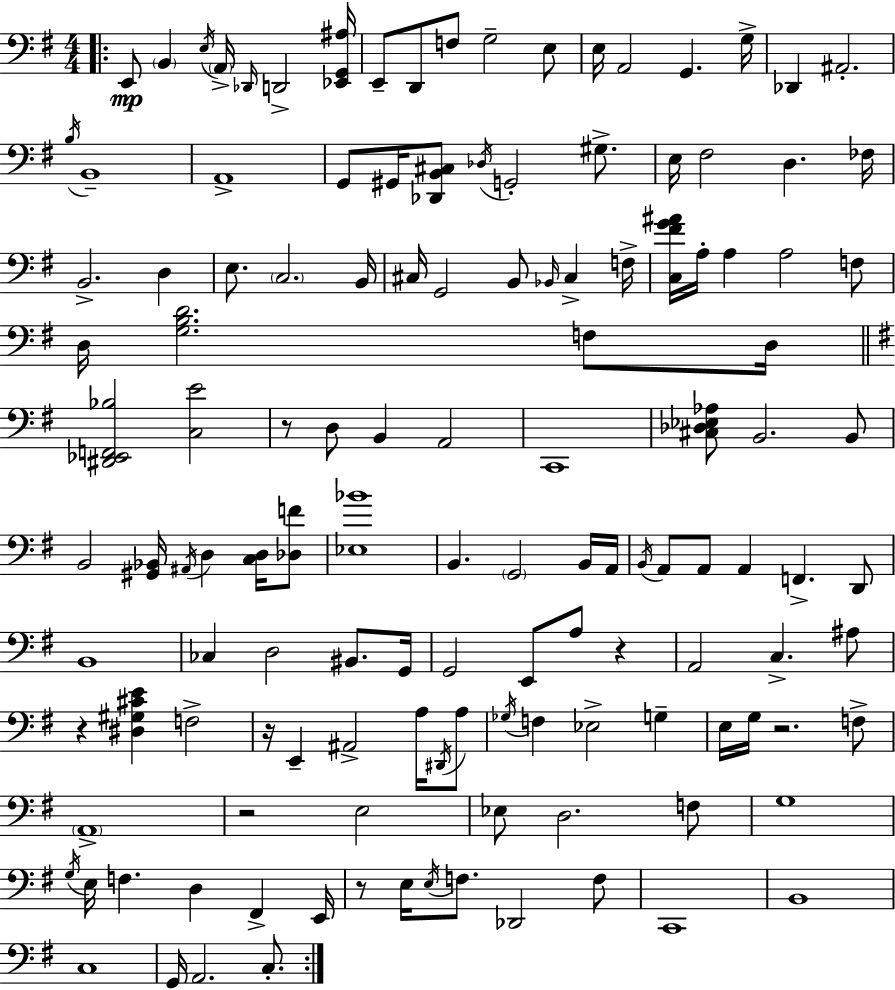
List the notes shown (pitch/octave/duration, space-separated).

E2/e B2/q {E3/s} A2/s {Db2/s} D2/h [Eb2,G2,A#3]/s E2/e D2/e F3/e G3/h E3/e E3/s A2/h G2/q. G3/s Db2/q A#2/h. {B3/s} B2/w A2/w G2/e G#2/s [Db2,B2,C#3]/e {Db3/s} G2/h G#3/e. E3/s F#3/h D3/q. Fb3/s B2/h. D3/q E3/e. C3/h. B2/s C#3/s G2/h B2/e {Bb2/s} C#3/q F3/s [C3,F#4,G4,A#4]/s A3/s A3/q A3/h F3/e D3/s [G3,B3,D4]/h. F3/e D3/s [D#2,Eb2,F2,Bb3]/h [C3,E4]/h R/e D3/e B2/q A2/h C2/w [C#3,Db3,Eb3,Ab3]/e B2/h. B2/e B2/h [G#2,Bb2]/s {A#2/s} D3/q [C3,D3]/s [Db3,F4]/e [Eb3,Bb4]/w B2/q. G2/h B2/s A2/s {B2/s} A2/e A2/e A2/q F2/q. D2/e B2/w Cb3/q D3/h B#2/e. G2/s G2/h E2/e A3/e R/q A2/h C3/q. A#3/e R/q [D#3,G#3,C#4,E4]/q F3/h R/s E2/q A#2/h A3/s {D#2/s} A3/e {Gb3/s} F3/q Eb3/h G3/q E3/s G3/s R/h. F3/e A2/w R/h E3/h Eb3/e D3/h. F3/e G3/w {G3/s} E3/s F3/q. D3/q F#2/q E2/s R/e E3/s {E3/s} F3/e. Db2/h F3/e C2/w B2/w C3/w G2/s A2/h. C3/e.